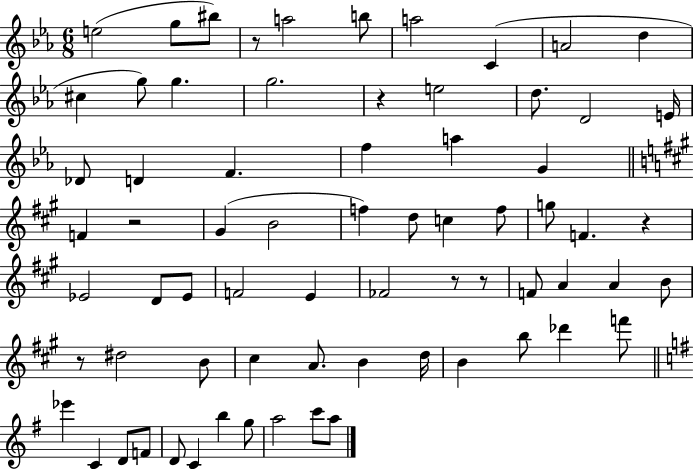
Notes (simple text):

E5/h G5/e B#5/e R/e A5/h B5/e A5/h C4/q A4/h D5/q C#5/q G5/e G5/q. G5/h. R/q E5/h D5/e. D4/h E4/s Db4/e D4/q F4/q. F5/q A5/q G4/q F4/q R/h G#4/q B4/h F5/q D5/e C5/q F5/e G5/e F4/q. R/q Eb4/h D4/e Eb4/e F4/h E4/q Fb4/h R/e R/e F4/e A4/q A4/q B4/e R/e D#5/h B4/e C#5/q A4/e. B4/q D5/s B4/q B5/e Db6/q F6/e Eb6/q C4/q D4/e F4/e D4/e C4/q B5/q G5/e A5/h C6/e A5/e